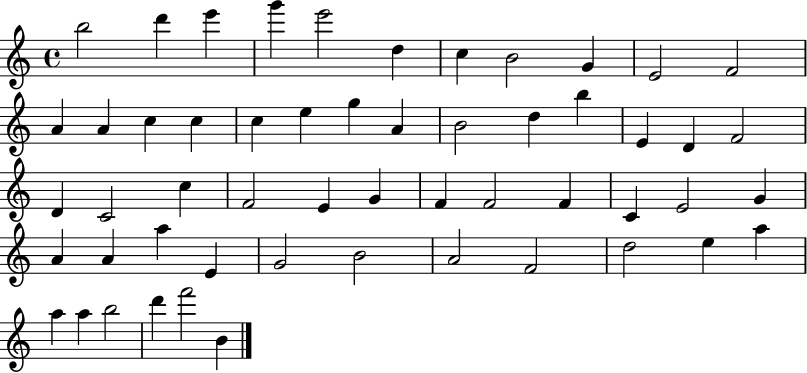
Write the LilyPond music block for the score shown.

{
  \clef treble
  \time 4/4
  \defaultTimeSignature
  \key c \major
  b''2 d'''4 e'''4 | g'''4 e'''2 d''4 | c''4 b'2 g'4 | e'2 f'2 | \break a'4 a'4 c''4 c''4 | c''4 e''4 g''4 a'4 | b'2 d''4 b''4 | e'4 d'4 f'2 | \break d'4 c'2 c''4 | f'2 e'4 g'4 | f'4 f'2 f'4 | c'4 e'2 g'4 | \break a'4 a'4 a''4 e'4 | g'2 b'2 | a'2 f'2 | d''2 e''4 a''4 | \break a''4 a''4 b''2 | d'''4 f'''2 b'4 | \bar "|."
}